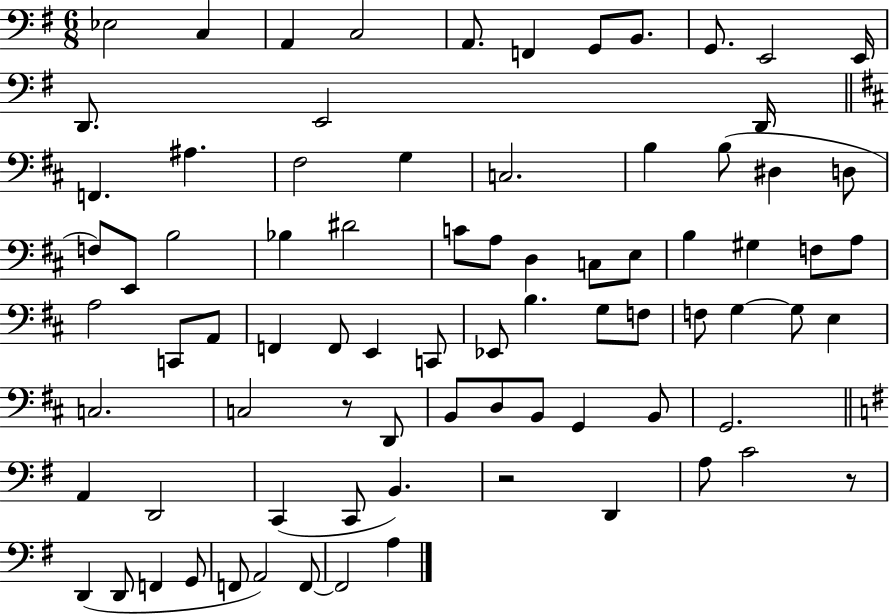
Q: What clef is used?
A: bass